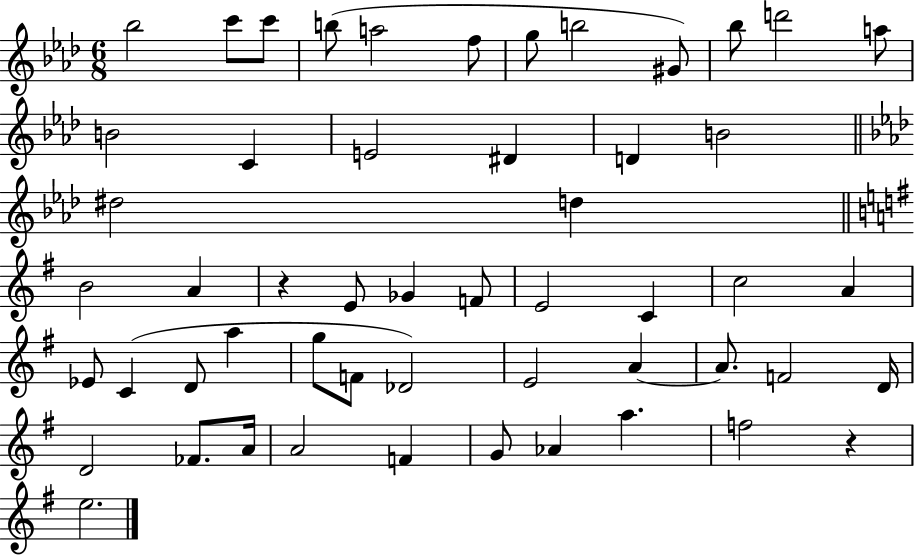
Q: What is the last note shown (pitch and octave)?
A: E5